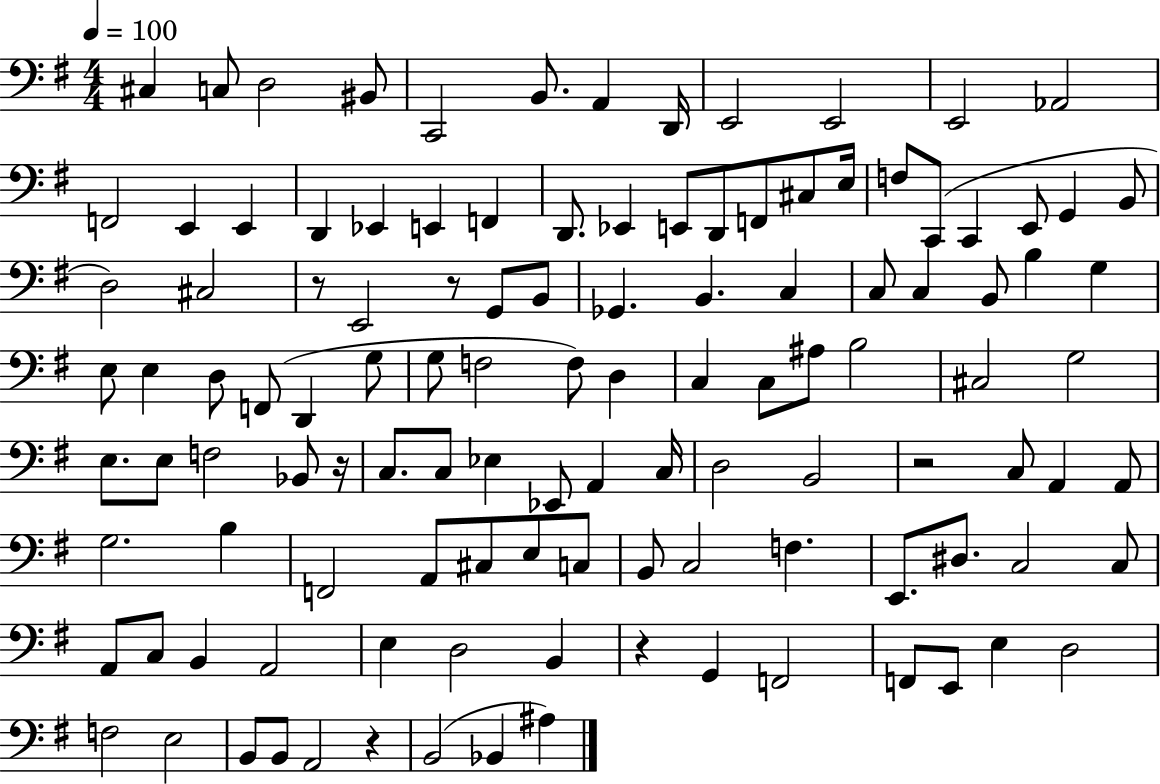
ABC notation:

X:1
T:
M:4/4
L:1/8
Q:1/4=100
K:G clef=bass
^C,2 =C, D,4 ^B,, | C,,4 B,,3/2 A,,2 D,,/2 | E,,4 E,,4 | E,,4 _A,,4 |
=F,,4 E,,2 E,,2 | D,,2 _E,,2 =E,,2 =F,,2 | D,,3/2 _E,,2 =E,, D,, =F,, ^C, =E,/2 | =F, (C,, C,,2 E,, G,,2 B,, |
D,4) ^C,4 | z E,,4 z G,, B,, | _G,,3 B,,3 C,2 | C, C,2 B,, B,2 G,2 |
E, E,2 D, (=F,, D,,2 G, | G, =F,4 =F,) D,2 | C,2 C, ^A, B,4 | ^C,4 G,4 |
E,3/2 E, =F,4 _B,, z/2 | C,3/2 C, _E,2 _E,, A,,2 C,/2 | D,4 B,,4 | z4 C, A,,2 A,, |
G,6 B,2 | =F,,4 A,, ^C, E, =C, | B,, C,4 =F,3 | E,,3/2 ^D,3/2 C,4 C, |
A,, C, B,,2 A,,4 | E,2 D,4 B,,2 | z2 G,,2 =F,,4 | =F,, E,, E,2 D,4 |
=F,4 E,4 | B,, B,, A,,4 z2 | (B,,4 _B,,2 ^A,2) |]